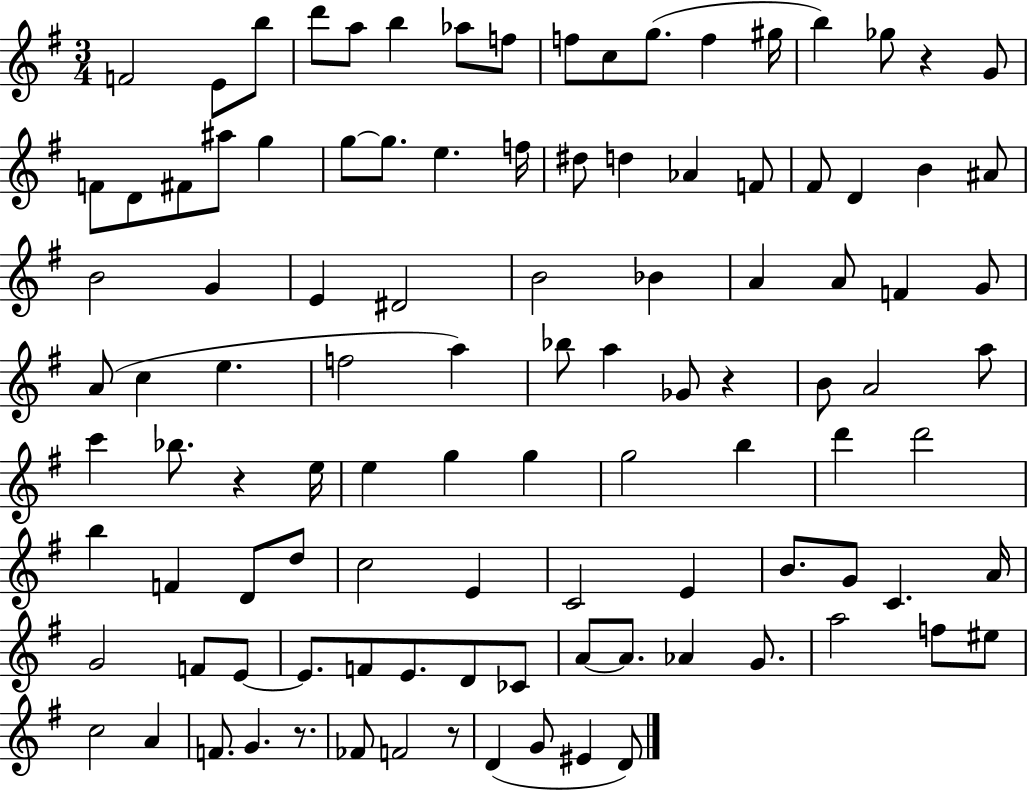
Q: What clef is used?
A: treble